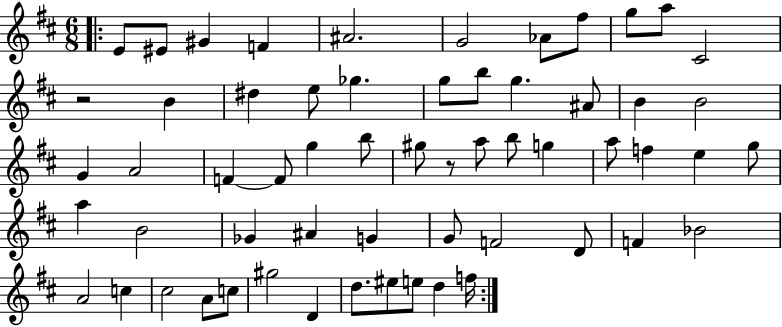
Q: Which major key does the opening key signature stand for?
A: D major